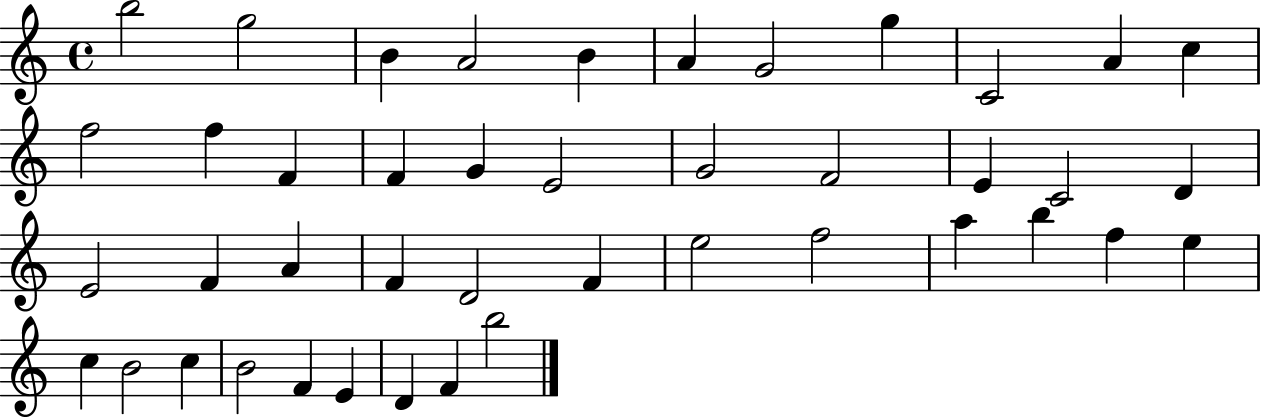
B5/h G5/h B4/q A4/h B4/q A4/q G4/h G5/q C4/h A4/q C5/q F5/h F5/q F4/q F4/q G4/q E4/h G4/h F4/h E4/q C4/h D4/q E4/h F4/q A4/q F4/q D4/h F4/q E5/h F5/h A5/q B5/q F5/q E5/q C5/q B4/h C5/q B4/h F4/q E4/q D4/q F4/q B5/h